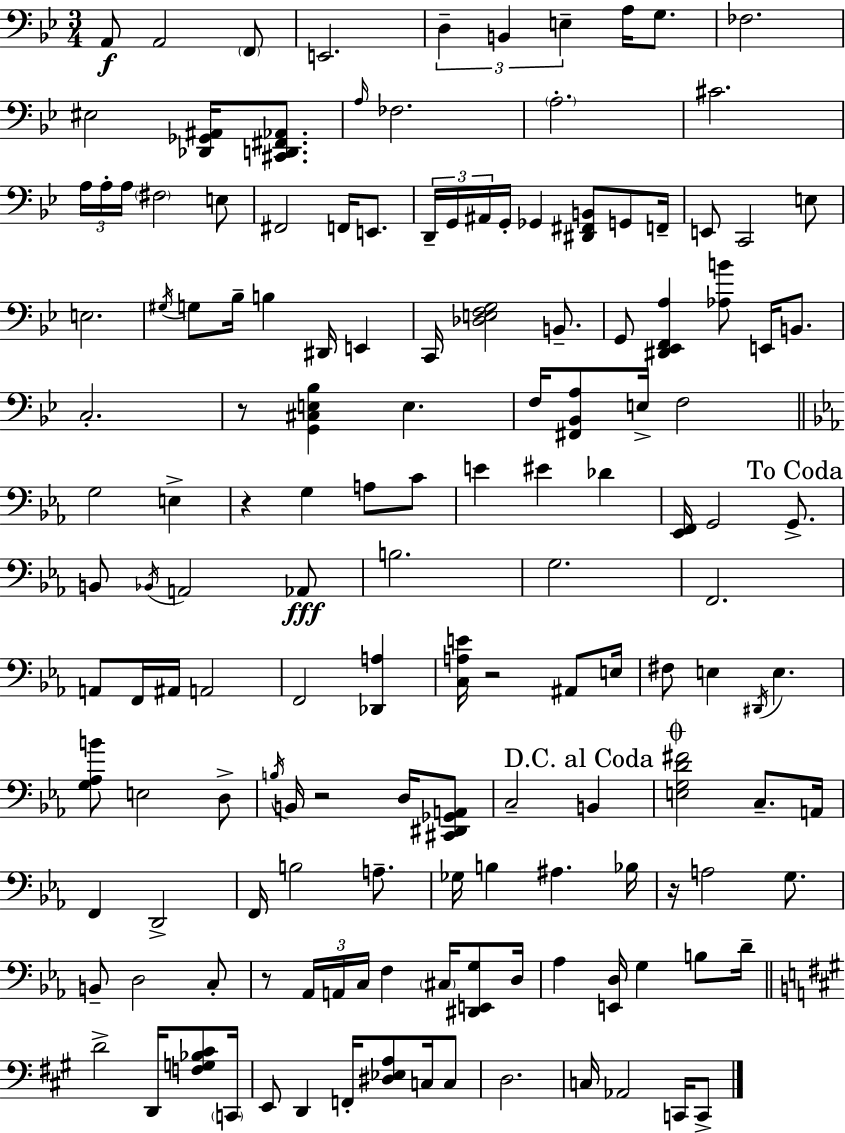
{
  \clef bass
  \numericTimeSignature
  \time 3/4
  \key bes \major
  a,8\f a,2 \parenthesize f,8 | e,2. | \tuplet 3/2 { d4-- b,4 e4-- } a16 g8. | fes2. | \break eis2 <des, ges, ais,>16 <cis, d, fis, aes,>8. | \grace { a16 } fes2. | \parenthesize a2.-. | cis'2. | \break \tuplet 3/2 { a16 a16-. a16 } \parenthesize fis2 e8 | fis,2 f,16 e,8. | \tuplet 3/2 { d,16-- g,16 ais,16 } g,16-. ges,4 <dis, fis, b,>8 g,8 f,16-- | e,8 c,2 e8 | \break e2. | \acciaccatura { gis16 } g8 bes16-- b4 dis,16 e,4 | c,16 <des e f g>2 b,8.-- | g,8 <dis, ees, f, a>4 <aes b'>8 e,16 b,8. | \break c2.-. | r8 <g, cis e bes>4 e4. | f16 <fis, bes, a>8 e16-> f2 | \bar "||" \break \key ees \major g2 e4-> | r4 g4 a8 c'8 | e'4 eis'4 des'4 | <ees, f,>16 g,2 g,8.-> | \break \once \override Score.RehearsalMark.break-visibility = #begin-of-line-invisible \once \override Score.RehearsalMark.self-alignment-X = #RIGHT \mark "To Coda" b,8 \acciaccatura { bes,16 } a,2 aes,8\fff | b2. | g2. | f,2. | \break a,8 f,16 ais,16 a,2 | f,2 <des, a>4 | <c a e'>16 r2 ais,8 e16 | fis8 e4 \acciaccatura { dis,16 } e4. | \break <g aes b'>8 e2 d8-> | \acciaccatura { b16 } b,16 r2 d16 <cis, dis, ges, a,>8 | c2-- b,4 | \once \override Score.RehearsalMark.break-visibility = #begin-of-line-invisible \once \override Score.RehearsalMark.self-alignment-X = #RIGHT \mark "D.C. al Coda" <>^\markup { \musicglyph "scripts.coda" } <e g d' fis'>2 c8.-- a,16 | \break f,4 d,2-> | f,16 b2 a8.-- | ges16 b4 ais4. bes16 | r16 a2 g8. | \break b,8-- d2 c8-. | r8 \tuplet 3/2 { aes,16 a,16 c16 } f4 \parenthesize cis16 <dis, e, g>8 d16 | aes4 <e, d>16 g4 b8 d'16-- | \bar "||" \break \key a \major d'2-> d,16 <f g bes cis'>8 \parenthesize c,16 | e,8 d,4 f,16-. <dis ees a>8 c16 c8 | d2. | c16 aes,2 c,16 c,8-> | \break \bar "|."
}